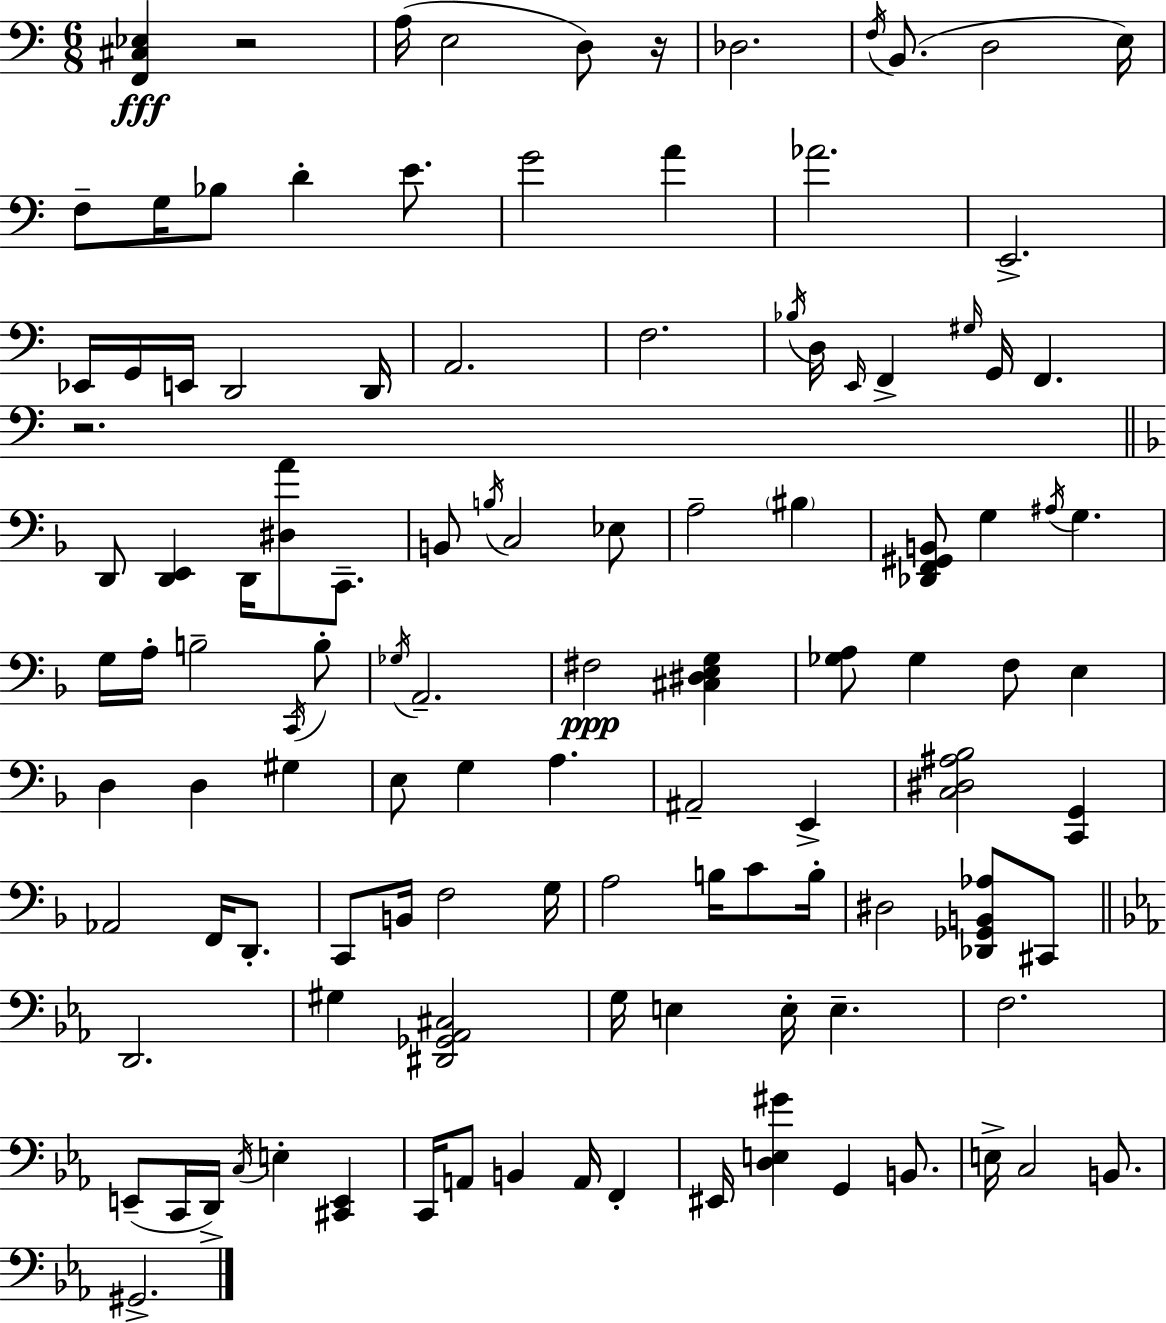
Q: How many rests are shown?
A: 3